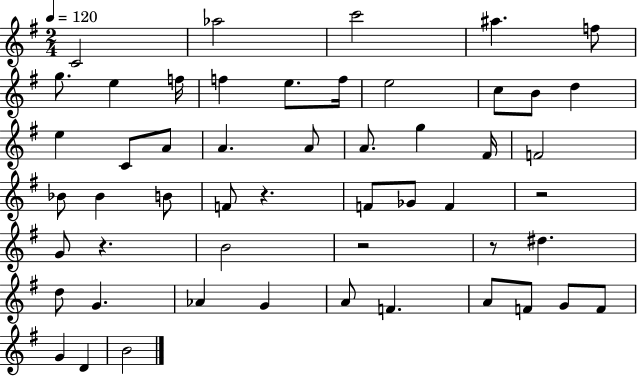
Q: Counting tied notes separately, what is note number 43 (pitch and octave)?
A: G4